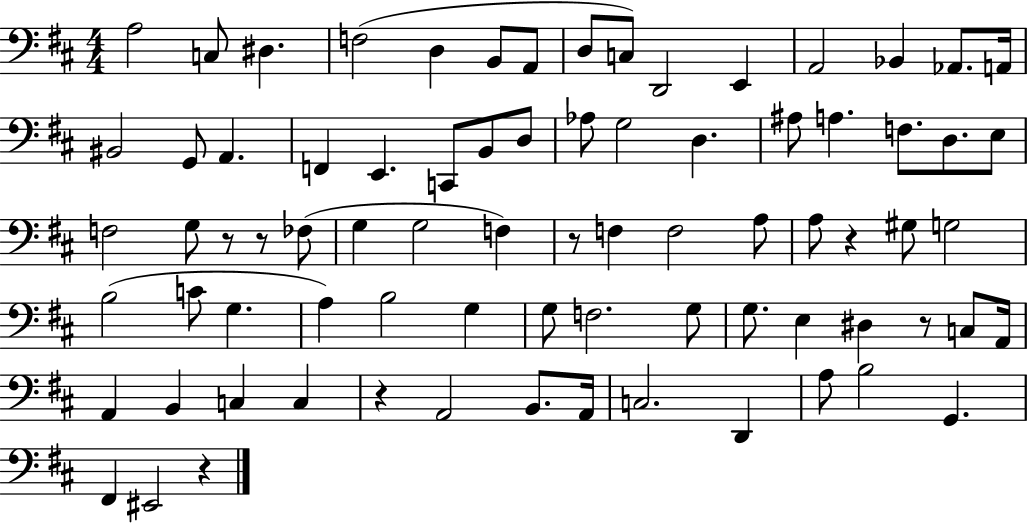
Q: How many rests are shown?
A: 7